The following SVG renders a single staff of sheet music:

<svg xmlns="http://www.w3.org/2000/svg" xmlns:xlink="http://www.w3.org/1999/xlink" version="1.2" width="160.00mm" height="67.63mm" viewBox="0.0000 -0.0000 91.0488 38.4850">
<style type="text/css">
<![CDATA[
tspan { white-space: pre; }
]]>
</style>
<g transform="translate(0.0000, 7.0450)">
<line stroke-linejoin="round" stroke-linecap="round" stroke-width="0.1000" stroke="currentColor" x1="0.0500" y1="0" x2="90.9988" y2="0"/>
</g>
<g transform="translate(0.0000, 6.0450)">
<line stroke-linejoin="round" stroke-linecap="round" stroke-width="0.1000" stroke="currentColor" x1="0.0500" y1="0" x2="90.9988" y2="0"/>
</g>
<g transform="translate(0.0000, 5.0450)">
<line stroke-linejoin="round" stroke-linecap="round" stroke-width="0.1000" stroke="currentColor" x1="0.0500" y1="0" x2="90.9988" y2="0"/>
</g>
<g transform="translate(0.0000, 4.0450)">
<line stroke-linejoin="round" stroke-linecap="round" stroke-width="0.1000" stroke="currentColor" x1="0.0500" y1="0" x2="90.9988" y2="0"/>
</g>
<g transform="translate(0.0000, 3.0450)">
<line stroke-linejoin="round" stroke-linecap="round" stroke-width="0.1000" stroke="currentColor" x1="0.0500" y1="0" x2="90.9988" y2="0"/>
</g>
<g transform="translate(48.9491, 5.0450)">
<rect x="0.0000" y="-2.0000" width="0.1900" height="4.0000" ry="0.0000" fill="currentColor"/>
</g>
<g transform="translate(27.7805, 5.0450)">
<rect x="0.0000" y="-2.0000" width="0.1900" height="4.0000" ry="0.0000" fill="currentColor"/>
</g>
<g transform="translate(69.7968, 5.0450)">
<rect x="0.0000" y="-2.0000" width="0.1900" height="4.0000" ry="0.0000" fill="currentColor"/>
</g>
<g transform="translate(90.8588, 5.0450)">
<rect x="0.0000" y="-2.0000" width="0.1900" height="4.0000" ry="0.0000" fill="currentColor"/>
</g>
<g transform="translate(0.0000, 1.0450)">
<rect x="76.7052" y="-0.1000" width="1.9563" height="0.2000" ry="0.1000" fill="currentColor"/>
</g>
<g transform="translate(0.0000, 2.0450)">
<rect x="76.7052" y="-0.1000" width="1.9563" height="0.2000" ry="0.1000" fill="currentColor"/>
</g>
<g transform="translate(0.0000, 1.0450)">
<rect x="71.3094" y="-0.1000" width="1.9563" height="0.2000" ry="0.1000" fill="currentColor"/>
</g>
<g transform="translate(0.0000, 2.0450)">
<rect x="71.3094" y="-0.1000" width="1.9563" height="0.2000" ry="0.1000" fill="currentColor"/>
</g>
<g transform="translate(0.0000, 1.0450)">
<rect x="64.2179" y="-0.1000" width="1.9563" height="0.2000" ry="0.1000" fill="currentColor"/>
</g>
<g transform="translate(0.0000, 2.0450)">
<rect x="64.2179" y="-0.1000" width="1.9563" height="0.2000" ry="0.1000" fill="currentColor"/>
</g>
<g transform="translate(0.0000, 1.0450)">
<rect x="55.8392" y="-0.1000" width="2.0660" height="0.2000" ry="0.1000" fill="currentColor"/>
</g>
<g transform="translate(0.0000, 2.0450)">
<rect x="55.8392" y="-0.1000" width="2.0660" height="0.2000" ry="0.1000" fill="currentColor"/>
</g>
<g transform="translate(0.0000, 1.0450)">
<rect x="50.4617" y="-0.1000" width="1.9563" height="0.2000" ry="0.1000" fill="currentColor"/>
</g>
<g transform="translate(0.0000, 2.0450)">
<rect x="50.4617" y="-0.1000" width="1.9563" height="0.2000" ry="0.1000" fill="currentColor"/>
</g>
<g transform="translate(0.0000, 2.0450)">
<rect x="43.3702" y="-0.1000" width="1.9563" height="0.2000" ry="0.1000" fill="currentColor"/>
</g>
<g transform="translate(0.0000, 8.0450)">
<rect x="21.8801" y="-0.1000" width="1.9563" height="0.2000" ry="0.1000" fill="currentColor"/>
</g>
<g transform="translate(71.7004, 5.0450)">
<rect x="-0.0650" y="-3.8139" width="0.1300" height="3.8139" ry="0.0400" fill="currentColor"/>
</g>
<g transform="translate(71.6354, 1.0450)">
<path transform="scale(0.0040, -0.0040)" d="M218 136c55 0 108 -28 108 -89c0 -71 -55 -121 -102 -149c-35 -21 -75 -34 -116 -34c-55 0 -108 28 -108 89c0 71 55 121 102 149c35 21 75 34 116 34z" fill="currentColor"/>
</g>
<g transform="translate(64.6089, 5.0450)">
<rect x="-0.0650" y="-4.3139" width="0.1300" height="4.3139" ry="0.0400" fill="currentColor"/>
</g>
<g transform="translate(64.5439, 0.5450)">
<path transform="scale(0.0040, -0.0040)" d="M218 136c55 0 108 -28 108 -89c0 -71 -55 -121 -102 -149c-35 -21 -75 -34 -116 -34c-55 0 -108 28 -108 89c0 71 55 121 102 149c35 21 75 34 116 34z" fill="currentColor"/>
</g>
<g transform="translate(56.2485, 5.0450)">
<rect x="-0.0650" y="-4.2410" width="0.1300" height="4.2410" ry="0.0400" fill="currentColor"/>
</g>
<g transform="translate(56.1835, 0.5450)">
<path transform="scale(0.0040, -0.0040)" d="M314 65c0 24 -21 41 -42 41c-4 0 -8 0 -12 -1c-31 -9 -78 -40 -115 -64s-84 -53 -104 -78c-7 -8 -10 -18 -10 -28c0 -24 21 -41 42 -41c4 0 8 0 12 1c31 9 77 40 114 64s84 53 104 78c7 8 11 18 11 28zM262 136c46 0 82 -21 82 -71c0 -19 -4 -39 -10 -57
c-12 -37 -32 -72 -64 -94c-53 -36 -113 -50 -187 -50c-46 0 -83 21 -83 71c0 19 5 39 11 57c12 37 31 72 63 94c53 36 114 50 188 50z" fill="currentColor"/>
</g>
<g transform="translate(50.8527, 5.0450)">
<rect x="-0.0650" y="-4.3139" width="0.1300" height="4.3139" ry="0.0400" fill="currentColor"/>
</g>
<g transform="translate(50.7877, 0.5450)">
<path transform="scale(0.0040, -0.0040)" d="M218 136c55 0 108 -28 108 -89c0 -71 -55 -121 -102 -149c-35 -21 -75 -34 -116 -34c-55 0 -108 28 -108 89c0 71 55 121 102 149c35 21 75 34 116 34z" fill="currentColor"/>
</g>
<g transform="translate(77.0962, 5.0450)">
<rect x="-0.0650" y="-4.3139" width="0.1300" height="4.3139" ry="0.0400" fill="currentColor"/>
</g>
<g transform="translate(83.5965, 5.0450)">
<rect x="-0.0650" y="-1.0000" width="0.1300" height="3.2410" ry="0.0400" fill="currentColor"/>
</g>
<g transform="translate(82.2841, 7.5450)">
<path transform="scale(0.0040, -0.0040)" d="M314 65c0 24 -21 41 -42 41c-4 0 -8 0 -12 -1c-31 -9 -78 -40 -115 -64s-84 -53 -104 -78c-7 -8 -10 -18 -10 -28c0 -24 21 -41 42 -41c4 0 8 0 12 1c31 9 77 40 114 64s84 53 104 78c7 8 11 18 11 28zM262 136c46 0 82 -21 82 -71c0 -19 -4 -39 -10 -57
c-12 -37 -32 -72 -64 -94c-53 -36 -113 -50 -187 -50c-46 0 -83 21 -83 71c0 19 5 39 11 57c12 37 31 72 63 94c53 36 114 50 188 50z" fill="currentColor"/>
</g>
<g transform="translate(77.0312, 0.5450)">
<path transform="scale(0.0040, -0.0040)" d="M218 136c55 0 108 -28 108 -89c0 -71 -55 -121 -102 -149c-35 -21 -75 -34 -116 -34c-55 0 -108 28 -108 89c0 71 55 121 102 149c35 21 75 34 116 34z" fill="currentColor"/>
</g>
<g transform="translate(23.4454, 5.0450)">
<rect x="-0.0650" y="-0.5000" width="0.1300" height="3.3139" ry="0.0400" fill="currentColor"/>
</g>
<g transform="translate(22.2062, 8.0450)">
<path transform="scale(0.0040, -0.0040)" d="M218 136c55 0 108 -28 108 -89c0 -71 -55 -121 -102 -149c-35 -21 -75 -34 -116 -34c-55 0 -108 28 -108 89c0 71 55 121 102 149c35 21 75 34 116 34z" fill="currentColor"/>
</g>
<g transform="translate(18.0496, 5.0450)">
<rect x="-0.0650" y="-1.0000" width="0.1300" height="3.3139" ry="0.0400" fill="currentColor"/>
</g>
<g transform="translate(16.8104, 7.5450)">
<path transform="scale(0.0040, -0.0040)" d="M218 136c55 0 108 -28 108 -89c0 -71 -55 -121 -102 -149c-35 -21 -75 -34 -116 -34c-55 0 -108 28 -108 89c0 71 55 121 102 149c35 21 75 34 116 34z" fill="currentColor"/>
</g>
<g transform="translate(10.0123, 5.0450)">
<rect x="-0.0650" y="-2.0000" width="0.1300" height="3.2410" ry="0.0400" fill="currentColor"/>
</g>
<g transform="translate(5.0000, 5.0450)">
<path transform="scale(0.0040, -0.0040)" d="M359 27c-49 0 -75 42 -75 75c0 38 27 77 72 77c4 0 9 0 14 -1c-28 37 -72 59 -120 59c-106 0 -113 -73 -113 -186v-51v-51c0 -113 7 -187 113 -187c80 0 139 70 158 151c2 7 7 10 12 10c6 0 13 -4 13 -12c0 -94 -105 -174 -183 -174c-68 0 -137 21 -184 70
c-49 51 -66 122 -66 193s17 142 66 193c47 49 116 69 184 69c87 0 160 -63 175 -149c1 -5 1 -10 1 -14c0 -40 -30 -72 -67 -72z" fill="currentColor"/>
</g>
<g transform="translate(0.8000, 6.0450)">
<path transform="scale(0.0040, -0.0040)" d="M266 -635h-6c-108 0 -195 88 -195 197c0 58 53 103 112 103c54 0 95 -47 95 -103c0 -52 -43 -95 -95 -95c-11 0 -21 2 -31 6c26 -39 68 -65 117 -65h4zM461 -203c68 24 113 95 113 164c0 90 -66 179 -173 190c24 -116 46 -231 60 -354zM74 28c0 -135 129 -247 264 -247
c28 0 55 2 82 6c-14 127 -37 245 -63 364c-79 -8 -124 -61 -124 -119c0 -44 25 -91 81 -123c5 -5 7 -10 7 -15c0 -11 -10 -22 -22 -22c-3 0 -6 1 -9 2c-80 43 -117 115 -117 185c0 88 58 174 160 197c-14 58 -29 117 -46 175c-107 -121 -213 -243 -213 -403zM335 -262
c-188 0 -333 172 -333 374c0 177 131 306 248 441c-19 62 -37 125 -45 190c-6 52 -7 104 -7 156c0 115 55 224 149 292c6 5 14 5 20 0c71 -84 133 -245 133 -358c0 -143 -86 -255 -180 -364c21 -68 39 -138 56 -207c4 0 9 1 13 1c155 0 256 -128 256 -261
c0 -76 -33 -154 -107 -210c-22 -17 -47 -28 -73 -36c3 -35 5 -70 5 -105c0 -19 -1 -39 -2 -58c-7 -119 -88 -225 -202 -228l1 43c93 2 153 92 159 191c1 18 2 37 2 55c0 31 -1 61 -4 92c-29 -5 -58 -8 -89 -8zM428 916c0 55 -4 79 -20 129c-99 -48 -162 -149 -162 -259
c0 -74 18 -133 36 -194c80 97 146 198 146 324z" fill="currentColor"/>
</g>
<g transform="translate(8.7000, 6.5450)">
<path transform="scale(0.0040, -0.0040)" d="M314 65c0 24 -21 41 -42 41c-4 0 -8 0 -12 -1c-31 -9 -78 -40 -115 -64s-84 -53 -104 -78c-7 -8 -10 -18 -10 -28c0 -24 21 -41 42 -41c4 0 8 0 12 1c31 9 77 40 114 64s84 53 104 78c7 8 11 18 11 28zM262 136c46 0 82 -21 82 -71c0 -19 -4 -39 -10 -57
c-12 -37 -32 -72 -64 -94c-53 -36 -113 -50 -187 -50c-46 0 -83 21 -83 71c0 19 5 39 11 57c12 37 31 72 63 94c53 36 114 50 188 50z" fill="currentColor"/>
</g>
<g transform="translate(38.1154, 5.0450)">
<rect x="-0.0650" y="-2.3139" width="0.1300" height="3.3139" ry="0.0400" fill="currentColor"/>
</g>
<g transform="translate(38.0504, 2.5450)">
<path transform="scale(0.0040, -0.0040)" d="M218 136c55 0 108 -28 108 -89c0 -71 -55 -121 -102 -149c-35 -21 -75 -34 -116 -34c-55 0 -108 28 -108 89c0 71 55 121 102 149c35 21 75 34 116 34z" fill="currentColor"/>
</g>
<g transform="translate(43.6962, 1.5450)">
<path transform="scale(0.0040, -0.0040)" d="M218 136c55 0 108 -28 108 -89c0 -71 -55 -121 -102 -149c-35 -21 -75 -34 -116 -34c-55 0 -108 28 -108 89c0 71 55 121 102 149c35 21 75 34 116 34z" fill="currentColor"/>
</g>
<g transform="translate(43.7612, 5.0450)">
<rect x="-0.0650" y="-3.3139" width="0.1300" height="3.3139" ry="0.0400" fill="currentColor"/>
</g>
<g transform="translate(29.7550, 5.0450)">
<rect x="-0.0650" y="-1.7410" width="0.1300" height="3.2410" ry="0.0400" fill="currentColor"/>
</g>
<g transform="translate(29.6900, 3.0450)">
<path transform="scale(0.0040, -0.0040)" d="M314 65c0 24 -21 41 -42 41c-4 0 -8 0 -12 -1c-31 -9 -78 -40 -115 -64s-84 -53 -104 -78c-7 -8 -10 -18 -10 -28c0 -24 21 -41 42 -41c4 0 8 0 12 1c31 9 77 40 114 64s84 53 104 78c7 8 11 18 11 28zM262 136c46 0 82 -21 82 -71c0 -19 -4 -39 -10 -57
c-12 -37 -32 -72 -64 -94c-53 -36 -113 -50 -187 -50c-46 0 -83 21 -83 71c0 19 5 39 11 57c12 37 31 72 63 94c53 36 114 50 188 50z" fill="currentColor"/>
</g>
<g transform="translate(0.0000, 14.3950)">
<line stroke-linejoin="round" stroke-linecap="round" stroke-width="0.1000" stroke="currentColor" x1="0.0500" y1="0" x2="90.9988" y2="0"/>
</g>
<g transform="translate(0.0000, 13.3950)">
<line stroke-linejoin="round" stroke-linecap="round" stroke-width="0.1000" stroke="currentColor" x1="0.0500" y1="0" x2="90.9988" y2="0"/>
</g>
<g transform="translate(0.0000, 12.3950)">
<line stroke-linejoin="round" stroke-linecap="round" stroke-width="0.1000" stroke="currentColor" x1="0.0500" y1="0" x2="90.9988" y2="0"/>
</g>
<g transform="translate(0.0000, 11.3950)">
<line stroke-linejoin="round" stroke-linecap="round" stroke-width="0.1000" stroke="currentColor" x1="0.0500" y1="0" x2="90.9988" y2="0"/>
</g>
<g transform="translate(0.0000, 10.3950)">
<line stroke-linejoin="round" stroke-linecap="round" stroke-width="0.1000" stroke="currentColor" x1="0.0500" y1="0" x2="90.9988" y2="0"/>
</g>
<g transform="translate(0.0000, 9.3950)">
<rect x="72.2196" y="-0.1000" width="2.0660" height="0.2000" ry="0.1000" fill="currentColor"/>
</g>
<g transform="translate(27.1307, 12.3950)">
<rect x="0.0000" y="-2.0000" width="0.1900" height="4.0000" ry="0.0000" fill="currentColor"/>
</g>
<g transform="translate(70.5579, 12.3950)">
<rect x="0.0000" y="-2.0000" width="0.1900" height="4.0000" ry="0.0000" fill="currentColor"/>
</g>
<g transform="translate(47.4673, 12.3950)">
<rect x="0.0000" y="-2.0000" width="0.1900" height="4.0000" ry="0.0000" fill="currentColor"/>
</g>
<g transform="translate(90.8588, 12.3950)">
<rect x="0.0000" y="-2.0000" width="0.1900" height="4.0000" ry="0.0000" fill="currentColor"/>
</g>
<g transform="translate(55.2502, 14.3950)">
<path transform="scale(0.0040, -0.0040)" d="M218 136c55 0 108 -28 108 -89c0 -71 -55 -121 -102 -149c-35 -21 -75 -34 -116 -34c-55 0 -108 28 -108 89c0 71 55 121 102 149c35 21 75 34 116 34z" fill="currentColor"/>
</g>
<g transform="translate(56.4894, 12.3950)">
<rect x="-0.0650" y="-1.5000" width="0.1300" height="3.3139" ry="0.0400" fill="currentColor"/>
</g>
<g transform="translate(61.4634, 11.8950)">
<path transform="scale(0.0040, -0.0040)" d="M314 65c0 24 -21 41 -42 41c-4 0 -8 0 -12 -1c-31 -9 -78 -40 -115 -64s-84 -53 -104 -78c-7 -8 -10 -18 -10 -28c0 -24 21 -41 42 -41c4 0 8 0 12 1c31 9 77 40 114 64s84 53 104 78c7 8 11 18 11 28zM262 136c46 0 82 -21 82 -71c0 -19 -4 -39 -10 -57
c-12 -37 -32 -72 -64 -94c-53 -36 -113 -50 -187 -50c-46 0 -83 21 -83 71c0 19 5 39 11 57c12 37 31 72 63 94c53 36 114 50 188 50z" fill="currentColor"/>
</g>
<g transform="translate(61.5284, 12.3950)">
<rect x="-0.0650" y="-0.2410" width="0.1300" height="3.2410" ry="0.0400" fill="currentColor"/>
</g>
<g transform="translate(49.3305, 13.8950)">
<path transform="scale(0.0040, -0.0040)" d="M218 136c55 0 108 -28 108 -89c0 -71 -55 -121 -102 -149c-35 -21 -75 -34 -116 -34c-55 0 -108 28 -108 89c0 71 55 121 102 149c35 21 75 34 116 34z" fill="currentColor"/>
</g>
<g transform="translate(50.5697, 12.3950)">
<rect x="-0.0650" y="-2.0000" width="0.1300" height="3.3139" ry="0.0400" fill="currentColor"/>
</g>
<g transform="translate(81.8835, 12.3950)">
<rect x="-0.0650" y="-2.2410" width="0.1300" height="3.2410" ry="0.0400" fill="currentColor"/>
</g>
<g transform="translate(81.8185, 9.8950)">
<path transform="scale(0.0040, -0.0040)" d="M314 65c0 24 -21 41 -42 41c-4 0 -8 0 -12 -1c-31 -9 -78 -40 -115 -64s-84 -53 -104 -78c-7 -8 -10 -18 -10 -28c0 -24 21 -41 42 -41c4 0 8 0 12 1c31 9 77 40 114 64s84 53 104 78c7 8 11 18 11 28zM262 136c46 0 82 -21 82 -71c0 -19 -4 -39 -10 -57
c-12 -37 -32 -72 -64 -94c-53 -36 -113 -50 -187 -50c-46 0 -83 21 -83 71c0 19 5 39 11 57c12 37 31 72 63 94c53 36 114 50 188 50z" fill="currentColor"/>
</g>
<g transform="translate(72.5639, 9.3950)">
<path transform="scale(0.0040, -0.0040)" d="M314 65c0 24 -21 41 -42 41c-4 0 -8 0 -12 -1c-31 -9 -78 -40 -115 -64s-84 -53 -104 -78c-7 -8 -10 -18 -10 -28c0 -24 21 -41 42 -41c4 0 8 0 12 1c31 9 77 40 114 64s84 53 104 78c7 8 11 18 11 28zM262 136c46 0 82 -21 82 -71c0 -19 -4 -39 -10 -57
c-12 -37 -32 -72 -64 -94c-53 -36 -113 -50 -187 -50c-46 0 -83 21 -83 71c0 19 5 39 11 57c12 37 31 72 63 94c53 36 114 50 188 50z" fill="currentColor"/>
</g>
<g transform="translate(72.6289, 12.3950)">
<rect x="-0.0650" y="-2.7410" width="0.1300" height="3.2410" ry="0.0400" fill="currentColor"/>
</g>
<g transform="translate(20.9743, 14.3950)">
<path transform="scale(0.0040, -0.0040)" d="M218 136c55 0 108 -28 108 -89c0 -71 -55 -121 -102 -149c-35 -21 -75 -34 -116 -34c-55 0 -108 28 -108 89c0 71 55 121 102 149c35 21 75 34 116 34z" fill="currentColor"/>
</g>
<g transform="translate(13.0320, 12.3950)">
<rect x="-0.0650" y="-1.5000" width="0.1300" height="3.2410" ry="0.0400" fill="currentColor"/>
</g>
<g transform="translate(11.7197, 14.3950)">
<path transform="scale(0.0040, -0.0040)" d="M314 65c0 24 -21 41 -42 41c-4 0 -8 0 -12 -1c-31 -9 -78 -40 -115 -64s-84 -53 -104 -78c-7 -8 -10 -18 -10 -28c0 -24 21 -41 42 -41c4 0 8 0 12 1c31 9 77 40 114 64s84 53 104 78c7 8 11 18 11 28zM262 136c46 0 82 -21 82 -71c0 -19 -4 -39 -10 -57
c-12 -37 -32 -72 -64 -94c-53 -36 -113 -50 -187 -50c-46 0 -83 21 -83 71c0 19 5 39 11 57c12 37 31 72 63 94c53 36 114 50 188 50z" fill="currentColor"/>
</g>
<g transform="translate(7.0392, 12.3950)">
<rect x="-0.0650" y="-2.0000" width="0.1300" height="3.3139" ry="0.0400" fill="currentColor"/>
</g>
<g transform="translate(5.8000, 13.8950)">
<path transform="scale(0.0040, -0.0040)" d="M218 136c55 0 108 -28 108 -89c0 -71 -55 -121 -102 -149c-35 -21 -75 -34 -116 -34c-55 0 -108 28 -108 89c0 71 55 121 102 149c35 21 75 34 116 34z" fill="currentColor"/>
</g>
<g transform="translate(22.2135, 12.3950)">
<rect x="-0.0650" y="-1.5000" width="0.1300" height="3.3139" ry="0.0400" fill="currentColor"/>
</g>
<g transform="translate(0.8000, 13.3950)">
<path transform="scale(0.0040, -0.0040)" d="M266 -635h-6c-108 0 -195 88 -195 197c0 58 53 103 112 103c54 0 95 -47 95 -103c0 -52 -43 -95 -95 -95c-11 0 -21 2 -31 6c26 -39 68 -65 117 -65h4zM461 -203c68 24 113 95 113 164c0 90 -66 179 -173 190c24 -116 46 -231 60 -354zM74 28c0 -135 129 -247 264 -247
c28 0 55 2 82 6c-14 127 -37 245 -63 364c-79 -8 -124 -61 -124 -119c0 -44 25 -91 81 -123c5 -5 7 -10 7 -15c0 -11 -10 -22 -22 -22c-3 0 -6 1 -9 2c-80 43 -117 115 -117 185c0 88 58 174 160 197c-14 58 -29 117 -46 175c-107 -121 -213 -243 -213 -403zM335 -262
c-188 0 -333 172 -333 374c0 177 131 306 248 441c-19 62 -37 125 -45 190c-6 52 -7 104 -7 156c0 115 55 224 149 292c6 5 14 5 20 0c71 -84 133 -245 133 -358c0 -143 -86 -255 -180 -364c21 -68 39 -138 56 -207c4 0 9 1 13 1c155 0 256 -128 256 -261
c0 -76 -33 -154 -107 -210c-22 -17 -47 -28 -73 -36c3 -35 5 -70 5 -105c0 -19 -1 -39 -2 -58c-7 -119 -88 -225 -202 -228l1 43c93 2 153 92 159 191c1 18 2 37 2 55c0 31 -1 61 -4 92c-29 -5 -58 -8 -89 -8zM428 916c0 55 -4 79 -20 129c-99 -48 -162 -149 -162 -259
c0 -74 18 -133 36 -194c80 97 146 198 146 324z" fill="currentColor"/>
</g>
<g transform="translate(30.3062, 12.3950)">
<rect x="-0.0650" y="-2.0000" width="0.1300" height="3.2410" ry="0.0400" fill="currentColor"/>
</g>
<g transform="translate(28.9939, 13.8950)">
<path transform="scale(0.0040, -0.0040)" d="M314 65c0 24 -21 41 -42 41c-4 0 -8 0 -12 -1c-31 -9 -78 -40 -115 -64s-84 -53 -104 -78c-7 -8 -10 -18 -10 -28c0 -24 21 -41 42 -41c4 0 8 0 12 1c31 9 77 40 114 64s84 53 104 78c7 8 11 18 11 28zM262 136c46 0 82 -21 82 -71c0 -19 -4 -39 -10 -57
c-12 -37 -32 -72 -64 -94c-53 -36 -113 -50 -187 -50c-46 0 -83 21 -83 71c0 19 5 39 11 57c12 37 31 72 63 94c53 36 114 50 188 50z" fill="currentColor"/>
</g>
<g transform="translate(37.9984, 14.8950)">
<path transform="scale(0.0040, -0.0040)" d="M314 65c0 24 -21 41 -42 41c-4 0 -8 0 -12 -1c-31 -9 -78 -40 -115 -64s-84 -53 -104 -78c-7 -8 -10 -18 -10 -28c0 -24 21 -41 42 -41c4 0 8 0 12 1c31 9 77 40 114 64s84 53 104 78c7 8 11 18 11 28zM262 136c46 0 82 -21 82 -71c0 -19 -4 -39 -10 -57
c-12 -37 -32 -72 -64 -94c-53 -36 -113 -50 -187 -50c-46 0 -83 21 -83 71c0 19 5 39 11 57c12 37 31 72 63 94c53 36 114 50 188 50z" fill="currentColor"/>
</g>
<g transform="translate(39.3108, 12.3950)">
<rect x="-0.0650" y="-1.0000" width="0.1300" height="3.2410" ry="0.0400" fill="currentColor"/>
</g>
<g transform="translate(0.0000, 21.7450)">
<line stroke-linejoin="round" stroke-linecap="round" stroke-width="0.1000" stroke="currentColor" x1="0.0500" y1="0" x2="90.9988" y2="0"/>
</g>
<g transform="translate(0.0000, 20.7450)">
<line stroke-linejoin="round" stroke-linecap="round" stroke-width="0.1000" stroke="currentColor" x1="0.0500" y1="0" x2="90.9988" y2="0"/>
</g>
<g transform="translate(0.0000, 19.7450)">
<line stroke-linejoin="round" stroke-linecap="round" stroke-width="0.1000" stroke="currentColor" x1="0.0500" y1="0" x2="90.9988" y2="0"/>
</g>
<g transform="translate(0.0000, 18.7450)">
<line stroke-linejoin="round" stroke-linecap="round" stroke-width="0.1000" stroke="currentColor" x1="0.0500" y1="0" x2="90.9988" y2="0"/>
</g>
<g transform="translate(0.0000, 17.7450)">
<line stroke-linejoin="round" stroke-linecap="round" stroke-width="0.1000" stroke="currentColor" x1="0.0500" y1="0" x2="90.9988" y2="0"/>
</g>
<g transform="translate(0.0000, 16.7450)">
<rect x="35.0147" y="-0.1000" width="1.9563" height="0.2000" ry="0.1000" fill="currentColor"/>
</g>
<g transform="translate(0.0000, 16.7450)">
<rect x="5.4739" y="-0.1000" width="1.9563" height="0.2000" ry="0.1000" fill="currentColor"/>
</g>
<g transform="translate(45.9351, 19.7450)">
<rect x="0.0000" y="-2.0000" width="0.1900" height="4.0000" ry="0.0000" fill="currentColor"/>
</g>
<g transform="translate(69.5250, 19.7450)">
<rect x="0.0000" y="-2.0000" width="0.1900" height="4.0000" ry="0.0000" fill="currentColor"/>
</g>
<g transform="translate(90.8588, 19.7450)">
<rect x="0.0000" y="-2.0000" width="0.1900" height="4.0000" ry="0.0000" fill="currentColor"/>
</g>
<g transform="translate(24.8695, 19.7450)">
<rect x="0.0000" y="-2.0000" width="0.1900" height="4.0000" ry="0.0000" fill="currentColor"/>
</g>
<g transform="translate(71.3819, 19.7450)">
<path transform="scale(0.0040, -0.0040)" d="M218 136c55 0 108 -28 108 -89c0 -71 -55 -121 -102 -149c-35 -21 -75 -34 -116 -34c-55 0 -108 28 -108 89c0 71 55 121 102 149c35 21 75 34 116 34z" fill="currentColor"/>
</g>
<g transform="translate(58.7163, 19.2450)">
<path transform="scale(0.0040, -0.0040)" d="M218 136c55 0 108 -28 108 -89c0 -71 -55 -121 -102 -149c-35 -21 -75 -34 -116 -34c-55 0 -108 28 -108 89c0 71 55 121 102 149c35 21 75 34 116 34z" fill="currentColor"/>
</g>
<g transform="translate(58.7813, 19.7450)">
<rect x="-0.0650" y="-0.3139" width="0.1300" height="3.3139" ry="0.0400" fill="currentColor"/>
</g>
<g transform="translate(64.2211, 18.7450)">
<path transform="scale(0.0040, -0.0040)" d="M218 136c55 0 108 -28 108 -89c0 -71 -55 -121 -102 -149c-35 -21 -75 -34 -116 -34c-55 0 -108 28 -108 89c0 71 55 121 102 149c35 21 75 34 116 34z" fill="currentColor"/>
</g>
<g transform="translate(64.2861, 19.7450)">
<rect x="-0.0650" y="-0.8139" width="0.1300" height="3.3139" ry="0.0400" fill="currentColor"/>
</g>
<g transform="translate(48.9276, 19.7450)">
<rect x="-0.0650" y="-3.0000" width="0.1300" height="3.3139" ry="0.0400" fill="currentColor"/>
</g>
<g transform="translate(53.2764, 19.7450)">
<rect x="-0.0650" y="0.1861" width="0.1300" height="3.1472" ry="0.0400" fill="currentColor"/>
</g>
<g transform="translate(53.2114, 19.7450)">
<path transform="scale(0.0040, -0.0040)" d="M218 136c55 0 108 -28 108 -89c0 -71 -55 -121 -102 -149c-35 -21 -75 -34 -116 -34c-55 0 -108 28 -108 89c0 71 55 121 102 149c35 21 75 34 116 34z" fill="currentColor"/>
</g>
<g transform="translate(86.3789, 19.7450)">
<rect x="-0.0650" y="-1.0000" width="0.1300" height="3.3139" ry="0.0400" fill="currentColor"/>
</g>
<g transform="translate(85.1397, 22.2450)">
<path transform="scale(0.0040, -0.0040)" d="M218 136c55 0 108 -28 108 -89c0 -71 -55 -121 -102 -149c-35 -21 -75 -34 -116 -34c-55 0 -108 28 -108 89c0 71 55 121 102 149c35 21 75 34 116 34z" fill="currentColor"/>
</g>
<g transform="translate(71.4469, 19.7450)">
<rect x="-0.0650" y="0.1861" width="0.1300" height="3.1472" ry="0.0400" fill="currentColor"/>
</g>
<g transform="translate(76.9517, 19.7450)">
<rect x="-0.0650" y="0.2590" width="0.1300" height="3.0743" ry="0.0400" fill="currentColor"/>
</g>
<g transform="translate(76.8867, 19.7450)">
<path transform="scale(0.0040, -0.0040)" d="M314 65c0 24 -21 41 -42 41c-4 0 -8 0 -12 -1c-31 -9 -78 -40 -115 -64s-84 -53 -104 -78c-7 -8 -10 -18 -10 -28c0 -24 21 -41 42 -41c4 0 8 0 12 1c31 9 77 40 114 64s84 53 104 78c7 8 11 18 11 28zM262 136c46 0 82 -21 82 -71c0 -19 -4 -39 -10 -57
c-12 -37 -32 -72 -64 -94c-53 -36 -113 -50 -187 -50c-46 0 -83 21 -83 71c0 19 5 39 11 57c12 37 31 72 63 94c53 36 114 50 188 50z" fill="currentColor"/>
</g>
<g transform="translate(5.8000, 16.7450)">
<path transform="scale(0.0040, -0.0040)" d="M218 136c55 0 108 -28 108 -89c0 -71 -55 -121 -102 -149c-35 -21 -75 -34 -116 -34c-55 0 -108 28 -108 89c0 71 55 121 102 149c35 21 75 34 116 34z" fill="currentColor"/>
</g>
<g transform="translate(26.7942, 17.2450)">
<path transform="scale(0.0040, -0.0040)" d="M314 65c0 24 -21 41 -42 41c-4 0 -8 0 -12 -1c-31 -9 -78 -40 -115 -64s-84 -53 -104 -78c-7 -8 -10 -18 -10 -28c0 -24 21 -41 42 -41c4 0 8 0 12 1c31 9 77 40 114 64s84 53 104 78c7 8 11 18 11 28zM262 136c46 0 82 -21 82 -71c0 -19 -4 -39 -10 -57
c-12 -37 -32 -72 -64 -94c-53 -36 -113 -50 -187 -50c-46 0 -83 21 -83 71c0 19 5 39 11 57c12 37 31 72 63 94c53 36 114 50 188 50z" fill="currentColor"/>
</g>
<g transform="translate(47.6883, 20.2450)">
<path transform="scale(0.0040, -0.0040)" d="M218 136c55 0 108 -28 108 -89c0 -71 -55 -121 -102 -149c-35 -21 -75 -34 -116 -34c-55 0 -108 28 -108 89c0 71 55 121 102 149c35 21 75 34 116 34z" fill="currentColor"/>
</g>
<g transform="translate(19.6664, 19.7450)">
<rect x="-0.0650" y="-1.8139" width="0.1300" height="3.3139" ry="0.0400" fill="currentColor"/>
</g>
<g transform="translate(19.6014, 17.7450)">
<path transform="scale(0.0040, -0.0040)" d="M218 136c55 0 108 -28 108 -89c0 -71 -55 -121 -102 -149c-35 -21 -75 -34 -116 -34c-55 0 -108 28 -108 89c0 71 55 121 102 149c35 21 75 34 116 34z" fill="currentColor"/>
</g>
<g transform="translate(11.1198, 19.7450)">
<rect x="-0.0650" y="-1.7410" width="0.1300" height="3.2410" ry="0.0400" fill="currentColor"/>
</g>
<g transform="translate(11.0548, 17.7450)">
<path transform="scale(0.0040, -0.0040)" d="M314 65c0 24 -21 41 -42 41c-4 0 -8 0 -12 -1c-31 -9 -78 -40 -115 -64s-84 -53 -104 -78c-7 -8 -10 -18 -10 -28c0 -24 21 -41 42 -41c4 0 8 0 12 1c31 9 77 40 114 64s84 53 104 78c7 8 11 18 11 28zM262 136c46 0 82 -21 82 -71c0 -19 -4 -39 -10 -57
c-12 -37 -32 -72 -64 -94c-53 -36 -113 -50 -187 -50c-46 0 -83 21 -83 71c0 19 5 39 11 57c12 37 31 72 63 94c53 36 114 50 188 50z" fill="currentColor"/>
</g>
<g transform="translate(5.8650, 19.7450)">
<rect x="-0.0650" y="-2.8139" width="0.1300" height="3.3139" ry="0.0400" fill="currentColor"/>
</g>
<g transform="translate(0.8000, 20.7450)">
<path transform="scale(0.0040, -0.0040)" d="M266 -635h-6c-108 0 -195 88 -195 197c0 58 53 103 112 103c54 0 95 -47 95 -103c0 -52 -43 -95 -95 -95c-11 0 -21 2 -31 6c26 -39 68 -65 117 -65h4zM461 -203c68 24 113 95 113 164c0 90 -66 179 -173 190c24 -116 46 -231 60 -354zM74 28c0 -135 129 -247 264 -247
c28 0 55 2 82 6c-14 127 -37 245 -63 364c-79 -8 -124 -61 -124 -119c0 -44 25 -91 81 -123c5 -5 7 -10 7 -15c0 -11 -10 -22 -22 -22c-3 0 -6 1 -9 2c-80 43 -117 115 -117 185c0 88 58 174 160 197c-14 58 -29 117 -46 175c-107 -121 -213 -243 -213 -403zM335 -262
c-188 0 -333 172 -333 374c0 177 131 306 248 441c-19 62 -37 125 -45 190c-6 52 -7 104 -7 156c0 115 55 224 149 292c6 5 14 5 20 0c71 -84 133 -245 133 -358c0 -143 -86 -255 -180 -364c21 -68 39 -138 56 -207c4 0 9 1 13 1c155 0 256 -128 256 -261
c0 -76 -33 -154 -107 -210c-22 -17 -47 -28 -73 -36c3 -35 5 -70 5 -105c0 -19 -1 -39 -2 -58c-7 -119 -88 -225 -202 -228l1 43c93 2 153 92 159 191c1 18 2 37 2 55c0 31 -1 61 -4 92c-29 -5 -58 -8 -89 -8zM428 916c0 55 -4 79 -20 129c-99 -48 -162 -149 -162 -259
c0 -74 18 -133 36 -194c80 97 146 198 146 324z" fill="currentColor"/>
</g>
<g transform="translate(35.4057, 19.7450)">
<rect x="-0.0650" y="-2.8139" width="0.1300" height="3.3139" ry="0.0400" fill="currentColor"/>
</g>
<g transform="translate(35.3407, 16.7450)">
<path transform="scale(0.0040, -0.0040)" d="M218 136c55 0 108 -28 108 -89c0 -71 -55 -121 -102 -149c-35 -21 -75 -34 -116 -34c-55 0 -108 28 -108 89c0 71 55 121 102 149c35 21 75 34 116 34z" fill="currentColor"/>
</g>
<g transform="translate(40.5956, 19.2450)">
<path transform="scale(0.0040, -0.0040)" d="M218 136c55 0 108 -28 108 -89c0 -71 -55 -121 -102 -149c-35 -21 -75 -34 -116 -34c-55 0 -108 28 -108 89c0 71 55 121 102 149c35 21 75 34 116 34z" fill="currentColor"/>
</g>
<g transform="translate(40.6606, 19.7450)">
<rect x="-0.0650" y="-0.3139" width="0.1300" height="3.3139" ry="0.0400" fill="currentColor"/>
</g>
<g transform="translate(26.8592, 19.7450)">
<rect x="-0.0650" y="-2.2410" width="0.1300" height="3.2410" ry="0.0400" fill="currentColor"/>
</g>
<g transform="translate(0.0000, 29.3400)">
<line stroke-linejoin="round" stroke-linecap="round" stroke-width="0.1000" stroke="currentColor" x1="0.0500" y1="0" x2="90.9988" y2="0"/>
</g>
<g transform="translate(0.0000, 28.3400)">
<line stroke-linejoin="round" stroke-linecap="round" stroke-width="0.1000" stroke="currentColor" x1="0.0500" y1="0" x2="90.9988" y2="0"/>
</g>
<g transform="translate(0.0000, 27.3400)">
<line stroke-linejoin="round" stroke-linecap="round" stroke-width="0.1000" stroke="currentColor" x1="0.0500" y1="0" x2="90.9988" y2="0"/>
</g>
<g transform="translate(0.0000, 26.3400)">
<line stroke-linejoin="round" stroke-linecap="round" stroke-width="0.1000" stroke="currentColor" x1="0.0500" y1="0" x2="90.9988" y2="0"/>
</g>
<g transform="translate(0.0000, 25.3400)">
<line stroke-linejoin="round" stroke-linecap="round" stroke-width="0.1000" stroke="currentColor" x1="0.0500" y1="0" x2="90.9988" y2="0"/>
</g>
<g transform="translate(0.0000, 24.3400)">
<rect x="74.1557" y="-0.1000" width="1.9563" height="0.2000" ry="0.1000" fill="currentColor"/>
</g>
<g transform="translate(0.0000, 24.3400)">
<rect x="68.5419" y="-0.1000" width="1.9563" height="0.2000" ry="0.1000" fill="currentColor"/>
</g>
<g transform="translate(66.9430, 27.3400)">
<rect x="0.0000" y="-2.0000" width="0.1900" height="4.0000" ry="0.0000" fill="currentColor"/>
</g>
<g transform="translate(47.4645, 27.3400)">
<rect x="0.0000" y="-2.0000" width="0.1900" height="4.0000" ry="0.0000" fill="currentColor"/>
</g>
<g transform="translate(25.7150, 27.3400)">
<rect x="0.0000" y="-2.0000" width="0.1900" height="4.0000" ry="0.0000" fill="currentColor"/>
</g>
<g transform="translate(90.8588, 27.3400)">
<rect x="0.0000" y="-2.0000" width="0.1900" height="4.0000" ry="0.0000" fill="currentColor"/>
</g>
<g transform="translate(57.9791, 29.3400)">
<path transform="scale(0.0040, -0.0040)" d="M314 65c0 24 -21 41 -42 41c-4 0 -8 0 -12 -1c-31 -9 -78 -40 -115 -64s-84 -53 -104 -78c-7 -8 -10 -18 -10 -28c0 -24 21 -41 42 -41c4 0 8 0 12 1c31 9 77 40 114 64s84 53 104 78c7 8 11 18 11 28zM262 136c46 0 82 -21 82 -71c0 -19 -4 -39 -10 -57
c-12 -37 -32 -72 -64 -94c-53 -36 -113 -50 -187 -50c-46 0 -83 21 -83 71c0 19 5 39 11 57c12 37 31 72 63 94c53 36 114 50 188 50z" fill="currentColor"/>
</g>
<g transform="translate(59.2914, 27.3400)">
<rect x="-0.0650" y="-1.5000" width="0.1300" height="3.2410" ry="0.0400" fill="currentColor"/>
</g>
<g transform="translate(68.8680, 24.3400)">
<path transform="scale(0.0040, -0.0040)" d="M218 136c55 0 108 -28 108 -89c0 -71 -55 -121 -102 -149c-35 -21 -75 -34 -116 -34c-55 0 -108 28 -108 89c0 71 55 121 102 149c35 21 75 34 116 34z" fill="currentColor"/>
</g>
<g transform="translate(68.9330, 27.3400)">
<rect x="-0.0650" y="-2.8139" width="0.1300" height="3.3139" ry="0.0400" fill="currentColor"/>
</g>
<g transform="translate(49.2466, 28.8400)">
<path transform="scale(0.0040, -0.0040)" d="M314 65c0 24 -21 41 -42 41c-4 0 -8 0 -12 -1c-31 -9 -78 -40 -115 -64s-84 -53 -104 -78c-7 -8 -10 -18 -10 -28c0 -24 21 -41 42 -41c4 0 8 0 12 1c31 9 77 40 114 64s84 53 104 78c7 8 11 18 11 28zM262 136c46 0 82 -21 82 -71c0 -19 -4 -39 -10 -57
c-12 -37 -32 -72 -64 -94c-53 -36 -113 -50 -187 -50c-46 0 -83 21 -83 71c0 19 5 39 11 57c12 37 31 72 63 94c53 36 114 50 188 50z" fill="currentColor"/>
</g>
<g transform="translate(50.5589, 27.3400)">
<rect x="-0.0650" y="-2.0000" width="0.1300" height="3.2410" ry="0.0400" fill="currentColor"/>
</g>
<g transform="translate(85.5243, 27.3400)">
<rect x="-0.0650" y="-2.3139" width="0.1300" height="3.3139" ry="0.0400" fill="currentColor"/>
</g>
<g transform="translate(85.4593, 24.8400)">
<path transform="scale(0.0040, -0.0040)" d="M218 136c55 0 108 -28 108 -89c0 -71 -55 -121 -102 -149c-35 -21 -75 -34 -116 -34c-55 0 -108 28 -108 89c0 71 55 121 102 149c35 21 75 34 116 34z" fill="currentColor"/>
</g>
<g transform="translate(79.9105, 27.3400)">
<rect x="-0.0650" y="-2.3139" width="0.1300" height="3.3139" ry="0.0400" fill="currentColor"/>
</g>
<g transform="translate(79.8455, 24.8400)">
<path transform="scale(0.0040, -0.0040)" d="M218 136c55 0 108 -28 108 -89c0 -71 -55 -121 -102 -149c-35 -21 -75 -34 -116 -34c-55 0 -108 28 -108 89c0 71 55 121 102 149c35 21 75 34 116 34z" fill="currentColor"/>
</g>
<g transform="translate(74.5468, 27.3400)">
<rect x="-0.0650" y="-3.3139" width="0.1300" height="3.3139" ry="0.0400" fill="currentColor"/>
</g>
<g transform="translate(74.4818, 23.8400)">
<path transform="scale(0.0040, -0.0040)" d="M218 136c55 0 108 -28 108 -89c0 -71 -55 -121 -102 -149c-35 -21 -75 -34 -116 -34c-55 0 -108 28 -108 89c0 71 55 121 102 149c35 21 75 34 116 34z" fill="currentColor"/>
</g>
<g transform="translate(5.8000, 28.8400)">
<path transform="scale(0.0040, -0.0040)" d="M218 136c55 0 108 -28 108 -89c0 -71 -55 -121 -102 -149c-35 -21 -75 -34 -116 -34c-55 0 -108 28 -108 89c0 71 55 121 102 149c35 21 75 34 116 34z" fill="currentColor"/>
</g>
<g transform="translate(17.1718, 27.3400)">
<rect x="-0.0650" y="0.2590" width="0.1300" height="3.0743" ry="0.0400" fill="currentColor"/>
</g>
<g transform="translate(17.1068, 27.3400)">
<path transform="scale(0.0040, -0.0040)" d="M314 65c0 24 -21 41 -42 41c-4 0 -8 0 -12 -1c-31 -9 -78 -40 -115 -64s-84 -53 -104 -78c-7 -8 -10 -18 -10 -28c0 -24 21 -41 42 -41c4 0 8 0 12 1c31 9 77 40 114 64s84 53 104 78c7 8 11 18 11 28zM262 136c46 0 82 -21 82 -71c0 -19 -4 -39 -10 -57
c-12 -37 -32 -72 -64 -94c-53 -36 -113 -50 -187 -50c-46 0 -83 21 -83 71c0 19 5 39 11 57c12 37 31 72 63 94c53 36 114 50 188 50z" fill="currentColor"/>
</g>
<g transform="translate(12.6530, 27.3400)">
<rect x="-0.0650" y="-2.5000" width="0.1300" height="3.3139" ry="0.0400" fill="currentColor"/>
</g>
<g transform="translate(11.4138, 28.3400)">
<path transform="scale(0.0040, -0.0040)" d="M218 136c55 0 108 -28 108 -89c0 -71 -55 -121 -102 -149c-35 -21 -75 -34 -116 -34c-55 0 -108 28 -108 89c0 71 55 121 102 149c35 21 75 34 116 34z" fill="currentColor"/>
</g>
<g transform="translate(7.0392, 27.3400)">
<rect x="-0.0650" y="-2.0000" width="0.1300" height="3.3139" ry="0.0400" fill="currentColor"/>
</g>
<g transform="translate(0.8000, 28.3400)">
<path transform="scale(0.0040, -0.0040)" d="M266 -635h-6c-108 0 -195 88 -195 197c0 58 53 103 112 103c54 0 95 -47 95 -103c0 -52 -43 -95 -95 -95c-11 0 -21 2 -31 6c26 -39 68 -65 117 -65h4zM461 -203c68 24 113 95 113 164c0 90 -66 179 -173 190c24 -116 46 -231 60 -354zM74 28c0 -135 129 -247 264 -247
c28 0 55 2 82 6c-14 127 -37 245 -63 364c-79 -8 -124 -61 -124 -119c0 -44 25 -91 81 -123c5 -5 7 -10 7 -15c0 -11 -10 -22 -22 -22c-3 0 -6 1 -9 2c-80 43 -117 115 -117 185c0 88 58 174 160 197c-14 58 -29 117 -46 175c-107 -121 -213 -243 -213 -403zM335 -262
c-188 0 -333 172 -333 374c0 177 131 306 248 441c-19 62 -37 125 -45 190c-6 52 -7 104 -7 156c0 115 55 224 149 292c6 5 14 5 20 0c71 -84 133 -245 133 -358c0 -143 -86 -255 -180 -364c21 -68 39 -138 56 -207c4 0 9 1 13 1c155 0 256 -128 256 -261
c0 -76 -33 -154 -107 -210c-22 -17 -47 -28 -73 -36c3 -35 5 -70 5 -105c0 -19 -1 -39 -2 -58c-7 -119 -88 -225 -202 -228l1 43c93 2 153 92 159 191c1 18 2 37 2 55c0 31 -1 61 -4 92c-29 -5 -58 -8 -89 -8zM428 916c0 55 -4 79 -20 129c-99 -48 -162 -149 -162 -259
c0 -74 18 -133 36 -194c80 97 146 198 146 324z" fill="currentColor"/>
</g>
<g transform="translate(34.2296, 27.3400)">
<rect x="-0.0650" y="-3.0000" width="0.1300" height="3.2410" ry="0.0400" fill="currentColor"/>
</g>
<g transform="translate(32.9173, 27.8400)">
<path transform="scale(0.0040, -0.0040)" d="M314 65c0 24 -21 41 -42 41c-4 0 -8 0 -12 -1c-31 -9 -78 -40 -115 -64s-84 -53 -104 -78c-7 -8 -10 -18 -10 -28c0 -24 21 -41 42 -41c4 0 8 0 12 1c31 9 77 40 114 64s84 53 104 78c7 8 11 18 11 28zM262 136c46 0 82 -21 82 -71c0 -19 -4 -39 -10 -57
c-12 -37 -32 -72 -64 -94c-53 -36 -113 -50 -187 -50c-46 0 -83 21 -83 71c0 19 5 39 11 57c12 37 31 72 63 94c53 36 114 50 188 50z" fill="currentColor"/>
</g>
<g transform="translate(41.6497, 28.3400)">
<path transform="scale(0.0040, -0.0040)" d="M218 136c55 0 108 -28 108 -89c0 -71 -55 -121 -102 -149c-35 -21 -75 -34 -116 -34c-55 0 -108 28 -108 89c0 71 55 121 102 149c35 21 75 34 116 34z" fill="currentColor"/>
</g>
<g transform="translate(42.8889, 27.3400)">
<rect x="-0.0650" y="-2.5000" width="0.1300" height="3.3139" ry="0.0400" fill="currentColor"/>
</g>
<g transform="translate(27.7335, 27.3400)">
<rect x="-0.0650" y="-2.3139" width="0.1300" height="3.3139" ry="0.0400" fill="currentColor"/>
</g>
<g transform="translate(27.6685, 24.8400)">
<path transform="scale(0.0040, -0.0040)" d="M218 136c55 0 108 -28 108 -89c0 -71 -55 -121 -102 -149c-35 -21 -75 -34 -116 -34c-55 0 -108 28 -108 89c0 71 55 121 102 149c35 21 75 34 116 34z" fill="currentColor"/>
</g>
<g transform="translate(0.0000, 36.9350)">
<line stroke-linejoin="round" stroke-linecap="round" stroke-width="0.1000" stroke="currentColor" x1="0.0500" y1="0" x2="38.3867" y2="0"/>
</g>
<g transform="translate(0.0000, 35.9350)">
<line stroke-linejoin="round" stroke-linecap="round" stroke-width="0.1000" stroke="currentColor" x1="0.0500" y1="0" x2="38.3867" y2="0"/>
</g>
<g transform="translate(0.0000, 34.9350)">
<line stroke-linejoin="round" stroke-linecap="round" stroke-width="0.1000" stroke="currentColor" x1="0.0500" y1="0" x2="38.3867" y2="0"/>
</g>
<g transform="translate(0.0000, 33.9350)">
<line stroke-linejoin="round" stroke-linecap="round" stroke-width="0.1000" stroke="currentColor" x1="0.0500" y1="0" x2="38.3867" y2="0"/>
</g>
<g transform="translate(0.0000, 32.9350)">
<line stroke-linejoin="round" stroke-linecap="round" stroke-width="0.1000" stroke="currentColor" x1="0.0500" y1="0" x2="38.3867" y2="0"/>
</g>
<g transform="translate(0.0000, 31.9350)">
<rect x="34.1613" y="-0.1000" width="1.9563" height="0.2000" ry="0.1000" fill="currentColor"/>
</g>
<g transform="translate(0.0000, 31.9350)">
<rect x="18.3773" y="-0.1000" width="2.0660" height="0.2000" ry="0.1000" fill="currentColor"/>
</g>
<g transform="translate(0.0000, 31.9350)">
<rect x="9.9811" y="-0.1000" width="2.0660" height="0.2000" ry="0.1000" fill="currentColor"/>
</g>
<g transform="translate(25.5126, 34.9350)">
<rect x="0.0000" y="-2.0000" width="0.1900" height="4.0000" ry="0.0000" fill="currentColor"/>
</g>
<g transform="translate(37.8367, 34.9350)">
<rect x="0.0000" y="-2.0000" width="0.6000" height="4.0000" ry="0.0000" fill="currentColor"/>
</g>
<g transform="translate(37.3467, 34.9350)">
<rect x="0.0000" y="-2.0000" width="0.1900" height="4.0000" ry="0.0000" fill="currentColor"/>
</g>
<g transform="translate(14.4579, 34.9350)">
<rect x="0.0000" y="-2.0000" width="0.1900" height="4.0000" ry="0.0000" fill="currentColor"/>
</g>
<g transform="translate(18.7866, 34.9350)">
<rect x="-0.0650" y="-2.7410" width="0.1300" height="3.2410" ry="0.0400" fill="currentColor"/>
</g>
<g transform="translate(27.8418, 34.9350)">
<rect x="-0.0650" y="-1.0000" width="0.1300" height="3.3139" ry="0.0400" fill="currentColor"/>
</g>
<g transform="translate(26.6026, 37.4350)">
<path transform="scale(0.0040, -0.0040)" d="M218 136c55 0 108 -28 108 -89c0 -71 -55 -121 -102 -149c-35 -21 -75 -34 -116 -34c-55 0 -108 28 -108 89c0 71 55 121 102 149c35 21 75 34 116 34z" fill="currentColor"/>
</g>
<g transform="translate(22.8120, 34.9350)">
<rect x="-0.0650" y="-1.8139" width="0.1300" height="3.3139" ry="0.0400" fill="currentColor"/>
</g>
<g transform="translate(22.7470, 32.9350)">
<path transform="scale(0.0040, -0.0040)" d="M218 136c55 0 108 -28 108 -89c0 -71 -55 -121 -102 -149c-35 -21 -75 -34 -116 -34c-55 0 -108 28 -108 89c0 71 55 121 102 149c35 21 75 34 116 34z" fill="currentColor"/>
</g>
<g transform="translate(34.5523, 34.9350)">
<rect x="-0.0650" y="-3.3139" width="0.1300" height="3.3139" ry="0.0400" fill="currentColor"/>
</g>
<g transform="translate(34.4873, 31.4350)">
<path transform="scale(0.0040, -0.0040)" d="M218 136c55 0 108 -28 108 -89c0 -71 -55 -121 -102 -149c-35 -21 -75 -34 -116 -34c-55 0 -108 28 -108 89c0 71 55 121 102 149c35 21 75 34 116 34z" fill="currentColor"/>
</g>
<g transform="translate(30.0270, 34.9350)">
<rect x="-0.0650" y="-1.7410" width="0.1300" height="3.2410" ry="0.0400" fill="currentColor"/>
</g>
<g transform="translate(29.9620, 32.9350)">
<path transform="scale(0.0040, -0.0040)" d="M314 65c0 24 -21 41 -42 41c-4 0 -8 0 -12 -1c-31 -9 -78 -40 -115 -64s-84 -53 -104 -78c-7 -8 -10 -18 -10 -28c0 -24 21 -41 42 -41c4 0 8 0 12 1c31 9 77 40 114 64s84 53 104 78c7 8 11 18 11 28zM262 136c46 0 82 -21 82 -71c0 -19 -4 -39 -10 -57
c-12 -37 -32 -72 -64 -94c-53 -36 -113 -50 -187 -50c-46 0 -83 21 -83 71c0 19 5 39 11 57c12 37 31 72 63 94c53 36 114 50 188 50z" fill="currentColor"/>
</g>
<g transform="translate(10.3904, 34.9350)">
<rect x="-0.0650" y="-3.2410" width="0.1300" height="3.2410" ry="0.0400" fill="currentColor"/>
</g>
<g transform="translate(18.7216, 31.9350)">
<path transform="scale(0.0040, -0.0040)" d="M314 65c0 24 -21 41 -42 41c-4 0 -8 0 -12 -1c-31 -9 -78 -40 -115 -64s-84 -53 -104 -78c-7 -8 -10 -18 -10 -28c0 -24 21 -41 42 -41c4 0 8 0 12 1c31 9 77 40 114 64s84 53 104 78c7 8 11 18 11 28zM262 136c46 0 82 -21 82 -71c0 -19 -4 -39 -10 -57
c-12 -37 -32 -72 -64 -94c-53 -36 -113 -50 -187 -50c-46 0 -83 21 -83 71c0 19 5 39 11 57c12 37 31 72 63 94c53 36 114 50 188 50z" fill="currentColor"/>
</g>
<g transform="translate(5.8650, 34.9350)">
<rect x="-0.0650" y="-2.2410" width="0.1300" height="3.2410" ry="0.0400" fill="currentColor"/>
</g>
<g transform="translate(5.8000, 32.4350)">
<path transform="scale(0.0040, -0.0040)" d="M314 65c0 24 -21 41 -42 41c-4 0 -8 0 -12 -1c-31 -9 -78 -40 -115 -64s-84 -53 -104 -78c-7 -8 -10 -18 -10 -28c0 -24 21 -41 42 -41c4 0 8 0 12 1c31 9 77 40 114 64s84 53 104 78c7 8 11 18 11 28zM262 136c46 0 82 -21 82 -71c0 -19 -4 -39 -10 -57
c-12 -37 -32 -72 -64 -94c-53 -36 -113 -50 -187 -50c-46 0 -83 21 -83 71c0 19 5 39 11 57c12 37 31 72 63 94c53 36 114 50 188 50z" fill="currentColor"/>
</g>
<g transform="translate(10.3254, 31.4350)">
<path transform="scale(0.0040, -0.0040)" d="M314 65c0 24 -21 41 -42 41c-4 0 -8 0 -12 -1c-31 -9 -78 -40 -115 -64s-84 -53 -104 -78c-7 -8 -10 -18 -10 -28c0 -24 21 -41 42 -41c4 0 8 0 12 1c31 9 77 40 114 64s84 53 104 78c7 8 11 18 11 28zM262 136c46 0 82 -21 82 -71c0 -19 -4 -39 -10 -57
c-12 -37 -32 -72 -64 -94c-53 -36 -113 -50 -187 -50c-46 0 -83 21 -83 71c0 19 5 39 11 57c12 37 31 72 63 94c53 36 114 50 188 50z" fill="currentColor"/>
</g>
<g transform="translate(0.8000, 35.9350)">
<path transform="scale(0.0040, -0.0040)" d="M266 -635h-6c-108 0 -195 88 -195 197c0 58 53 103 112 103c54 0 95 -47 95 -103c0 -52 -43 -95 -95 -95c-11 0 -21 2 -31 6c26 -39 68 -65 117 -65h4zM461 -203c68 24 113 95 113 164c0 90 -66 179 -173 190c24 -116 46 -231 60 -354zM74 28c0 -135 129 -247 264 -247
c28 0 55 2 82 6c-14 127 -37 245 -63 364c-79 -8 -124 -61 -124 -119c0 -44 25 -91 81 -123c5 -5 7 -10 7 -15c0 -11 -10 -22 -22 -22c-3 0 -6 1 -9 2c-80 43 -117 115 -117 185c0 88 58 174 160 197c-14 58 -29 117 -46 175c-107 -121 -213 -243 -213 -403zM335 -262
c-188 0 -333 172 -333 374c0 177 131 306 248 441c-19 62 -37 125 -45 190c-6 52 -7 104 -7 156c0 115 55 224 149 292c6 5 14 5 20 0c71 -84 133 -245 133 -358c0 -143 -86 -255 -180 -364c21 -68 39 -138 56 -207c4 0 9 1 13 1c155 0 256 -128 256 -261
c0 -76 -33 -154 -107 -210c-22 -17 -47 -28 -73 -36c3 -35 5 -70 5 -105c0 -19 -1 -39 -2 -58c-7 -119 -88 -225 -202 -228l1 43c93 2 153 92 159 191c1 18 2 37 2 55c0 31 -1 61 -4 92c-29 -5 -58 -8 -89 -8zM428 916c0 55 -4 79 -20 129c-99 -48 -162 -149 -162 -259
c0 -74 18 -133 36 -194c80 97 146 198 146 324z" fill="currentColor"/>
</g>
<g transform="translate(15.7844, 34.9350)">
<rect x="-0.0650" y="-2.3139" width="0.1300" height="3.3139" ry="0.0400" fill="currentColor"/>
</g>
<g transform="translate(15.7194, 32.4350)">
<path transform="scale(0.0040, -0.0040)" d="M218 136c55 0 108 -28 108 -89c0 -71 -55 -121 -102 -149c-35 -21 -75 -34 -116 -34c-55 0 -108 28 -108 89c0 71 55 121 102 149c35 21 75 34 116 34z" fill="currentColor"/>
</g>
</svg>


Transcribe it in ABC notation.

X:1
T:
M:C
L:1/8
K:C
F4 D2 C2 | f4 g2 b2 | d'2 d'4 d'2 | c'2 d'2 D4 |
F2 E4 E2 | F4 D4 | F2 E2 c4 | a4 g4 |
a2 f4 f2 | g4 a2 c2 | A2 B2 c2 d2 | B2 B4 D2 |
F2 G2 B4 | g2 A4 G2 | F4 E4 | a2 b2 g2 g2 |
g4 b4 | g2 a4 f2 | D2 f4 b2 |]